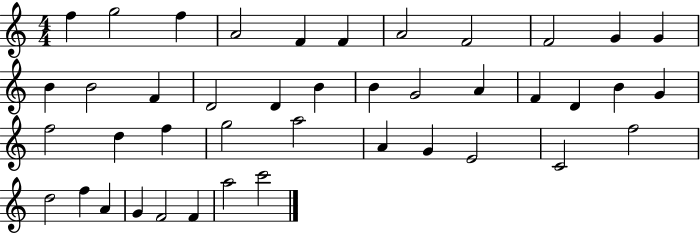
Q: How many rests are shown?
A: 0